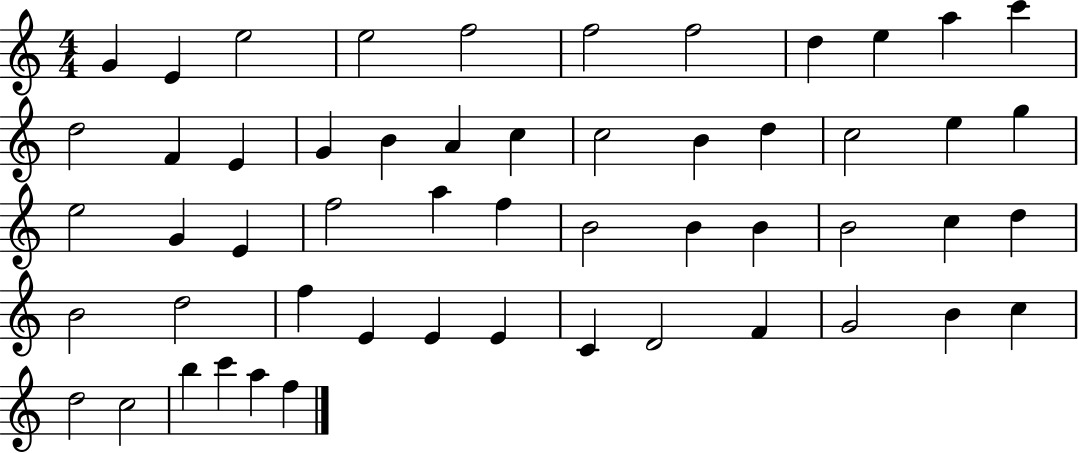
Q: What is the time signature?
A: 4/4